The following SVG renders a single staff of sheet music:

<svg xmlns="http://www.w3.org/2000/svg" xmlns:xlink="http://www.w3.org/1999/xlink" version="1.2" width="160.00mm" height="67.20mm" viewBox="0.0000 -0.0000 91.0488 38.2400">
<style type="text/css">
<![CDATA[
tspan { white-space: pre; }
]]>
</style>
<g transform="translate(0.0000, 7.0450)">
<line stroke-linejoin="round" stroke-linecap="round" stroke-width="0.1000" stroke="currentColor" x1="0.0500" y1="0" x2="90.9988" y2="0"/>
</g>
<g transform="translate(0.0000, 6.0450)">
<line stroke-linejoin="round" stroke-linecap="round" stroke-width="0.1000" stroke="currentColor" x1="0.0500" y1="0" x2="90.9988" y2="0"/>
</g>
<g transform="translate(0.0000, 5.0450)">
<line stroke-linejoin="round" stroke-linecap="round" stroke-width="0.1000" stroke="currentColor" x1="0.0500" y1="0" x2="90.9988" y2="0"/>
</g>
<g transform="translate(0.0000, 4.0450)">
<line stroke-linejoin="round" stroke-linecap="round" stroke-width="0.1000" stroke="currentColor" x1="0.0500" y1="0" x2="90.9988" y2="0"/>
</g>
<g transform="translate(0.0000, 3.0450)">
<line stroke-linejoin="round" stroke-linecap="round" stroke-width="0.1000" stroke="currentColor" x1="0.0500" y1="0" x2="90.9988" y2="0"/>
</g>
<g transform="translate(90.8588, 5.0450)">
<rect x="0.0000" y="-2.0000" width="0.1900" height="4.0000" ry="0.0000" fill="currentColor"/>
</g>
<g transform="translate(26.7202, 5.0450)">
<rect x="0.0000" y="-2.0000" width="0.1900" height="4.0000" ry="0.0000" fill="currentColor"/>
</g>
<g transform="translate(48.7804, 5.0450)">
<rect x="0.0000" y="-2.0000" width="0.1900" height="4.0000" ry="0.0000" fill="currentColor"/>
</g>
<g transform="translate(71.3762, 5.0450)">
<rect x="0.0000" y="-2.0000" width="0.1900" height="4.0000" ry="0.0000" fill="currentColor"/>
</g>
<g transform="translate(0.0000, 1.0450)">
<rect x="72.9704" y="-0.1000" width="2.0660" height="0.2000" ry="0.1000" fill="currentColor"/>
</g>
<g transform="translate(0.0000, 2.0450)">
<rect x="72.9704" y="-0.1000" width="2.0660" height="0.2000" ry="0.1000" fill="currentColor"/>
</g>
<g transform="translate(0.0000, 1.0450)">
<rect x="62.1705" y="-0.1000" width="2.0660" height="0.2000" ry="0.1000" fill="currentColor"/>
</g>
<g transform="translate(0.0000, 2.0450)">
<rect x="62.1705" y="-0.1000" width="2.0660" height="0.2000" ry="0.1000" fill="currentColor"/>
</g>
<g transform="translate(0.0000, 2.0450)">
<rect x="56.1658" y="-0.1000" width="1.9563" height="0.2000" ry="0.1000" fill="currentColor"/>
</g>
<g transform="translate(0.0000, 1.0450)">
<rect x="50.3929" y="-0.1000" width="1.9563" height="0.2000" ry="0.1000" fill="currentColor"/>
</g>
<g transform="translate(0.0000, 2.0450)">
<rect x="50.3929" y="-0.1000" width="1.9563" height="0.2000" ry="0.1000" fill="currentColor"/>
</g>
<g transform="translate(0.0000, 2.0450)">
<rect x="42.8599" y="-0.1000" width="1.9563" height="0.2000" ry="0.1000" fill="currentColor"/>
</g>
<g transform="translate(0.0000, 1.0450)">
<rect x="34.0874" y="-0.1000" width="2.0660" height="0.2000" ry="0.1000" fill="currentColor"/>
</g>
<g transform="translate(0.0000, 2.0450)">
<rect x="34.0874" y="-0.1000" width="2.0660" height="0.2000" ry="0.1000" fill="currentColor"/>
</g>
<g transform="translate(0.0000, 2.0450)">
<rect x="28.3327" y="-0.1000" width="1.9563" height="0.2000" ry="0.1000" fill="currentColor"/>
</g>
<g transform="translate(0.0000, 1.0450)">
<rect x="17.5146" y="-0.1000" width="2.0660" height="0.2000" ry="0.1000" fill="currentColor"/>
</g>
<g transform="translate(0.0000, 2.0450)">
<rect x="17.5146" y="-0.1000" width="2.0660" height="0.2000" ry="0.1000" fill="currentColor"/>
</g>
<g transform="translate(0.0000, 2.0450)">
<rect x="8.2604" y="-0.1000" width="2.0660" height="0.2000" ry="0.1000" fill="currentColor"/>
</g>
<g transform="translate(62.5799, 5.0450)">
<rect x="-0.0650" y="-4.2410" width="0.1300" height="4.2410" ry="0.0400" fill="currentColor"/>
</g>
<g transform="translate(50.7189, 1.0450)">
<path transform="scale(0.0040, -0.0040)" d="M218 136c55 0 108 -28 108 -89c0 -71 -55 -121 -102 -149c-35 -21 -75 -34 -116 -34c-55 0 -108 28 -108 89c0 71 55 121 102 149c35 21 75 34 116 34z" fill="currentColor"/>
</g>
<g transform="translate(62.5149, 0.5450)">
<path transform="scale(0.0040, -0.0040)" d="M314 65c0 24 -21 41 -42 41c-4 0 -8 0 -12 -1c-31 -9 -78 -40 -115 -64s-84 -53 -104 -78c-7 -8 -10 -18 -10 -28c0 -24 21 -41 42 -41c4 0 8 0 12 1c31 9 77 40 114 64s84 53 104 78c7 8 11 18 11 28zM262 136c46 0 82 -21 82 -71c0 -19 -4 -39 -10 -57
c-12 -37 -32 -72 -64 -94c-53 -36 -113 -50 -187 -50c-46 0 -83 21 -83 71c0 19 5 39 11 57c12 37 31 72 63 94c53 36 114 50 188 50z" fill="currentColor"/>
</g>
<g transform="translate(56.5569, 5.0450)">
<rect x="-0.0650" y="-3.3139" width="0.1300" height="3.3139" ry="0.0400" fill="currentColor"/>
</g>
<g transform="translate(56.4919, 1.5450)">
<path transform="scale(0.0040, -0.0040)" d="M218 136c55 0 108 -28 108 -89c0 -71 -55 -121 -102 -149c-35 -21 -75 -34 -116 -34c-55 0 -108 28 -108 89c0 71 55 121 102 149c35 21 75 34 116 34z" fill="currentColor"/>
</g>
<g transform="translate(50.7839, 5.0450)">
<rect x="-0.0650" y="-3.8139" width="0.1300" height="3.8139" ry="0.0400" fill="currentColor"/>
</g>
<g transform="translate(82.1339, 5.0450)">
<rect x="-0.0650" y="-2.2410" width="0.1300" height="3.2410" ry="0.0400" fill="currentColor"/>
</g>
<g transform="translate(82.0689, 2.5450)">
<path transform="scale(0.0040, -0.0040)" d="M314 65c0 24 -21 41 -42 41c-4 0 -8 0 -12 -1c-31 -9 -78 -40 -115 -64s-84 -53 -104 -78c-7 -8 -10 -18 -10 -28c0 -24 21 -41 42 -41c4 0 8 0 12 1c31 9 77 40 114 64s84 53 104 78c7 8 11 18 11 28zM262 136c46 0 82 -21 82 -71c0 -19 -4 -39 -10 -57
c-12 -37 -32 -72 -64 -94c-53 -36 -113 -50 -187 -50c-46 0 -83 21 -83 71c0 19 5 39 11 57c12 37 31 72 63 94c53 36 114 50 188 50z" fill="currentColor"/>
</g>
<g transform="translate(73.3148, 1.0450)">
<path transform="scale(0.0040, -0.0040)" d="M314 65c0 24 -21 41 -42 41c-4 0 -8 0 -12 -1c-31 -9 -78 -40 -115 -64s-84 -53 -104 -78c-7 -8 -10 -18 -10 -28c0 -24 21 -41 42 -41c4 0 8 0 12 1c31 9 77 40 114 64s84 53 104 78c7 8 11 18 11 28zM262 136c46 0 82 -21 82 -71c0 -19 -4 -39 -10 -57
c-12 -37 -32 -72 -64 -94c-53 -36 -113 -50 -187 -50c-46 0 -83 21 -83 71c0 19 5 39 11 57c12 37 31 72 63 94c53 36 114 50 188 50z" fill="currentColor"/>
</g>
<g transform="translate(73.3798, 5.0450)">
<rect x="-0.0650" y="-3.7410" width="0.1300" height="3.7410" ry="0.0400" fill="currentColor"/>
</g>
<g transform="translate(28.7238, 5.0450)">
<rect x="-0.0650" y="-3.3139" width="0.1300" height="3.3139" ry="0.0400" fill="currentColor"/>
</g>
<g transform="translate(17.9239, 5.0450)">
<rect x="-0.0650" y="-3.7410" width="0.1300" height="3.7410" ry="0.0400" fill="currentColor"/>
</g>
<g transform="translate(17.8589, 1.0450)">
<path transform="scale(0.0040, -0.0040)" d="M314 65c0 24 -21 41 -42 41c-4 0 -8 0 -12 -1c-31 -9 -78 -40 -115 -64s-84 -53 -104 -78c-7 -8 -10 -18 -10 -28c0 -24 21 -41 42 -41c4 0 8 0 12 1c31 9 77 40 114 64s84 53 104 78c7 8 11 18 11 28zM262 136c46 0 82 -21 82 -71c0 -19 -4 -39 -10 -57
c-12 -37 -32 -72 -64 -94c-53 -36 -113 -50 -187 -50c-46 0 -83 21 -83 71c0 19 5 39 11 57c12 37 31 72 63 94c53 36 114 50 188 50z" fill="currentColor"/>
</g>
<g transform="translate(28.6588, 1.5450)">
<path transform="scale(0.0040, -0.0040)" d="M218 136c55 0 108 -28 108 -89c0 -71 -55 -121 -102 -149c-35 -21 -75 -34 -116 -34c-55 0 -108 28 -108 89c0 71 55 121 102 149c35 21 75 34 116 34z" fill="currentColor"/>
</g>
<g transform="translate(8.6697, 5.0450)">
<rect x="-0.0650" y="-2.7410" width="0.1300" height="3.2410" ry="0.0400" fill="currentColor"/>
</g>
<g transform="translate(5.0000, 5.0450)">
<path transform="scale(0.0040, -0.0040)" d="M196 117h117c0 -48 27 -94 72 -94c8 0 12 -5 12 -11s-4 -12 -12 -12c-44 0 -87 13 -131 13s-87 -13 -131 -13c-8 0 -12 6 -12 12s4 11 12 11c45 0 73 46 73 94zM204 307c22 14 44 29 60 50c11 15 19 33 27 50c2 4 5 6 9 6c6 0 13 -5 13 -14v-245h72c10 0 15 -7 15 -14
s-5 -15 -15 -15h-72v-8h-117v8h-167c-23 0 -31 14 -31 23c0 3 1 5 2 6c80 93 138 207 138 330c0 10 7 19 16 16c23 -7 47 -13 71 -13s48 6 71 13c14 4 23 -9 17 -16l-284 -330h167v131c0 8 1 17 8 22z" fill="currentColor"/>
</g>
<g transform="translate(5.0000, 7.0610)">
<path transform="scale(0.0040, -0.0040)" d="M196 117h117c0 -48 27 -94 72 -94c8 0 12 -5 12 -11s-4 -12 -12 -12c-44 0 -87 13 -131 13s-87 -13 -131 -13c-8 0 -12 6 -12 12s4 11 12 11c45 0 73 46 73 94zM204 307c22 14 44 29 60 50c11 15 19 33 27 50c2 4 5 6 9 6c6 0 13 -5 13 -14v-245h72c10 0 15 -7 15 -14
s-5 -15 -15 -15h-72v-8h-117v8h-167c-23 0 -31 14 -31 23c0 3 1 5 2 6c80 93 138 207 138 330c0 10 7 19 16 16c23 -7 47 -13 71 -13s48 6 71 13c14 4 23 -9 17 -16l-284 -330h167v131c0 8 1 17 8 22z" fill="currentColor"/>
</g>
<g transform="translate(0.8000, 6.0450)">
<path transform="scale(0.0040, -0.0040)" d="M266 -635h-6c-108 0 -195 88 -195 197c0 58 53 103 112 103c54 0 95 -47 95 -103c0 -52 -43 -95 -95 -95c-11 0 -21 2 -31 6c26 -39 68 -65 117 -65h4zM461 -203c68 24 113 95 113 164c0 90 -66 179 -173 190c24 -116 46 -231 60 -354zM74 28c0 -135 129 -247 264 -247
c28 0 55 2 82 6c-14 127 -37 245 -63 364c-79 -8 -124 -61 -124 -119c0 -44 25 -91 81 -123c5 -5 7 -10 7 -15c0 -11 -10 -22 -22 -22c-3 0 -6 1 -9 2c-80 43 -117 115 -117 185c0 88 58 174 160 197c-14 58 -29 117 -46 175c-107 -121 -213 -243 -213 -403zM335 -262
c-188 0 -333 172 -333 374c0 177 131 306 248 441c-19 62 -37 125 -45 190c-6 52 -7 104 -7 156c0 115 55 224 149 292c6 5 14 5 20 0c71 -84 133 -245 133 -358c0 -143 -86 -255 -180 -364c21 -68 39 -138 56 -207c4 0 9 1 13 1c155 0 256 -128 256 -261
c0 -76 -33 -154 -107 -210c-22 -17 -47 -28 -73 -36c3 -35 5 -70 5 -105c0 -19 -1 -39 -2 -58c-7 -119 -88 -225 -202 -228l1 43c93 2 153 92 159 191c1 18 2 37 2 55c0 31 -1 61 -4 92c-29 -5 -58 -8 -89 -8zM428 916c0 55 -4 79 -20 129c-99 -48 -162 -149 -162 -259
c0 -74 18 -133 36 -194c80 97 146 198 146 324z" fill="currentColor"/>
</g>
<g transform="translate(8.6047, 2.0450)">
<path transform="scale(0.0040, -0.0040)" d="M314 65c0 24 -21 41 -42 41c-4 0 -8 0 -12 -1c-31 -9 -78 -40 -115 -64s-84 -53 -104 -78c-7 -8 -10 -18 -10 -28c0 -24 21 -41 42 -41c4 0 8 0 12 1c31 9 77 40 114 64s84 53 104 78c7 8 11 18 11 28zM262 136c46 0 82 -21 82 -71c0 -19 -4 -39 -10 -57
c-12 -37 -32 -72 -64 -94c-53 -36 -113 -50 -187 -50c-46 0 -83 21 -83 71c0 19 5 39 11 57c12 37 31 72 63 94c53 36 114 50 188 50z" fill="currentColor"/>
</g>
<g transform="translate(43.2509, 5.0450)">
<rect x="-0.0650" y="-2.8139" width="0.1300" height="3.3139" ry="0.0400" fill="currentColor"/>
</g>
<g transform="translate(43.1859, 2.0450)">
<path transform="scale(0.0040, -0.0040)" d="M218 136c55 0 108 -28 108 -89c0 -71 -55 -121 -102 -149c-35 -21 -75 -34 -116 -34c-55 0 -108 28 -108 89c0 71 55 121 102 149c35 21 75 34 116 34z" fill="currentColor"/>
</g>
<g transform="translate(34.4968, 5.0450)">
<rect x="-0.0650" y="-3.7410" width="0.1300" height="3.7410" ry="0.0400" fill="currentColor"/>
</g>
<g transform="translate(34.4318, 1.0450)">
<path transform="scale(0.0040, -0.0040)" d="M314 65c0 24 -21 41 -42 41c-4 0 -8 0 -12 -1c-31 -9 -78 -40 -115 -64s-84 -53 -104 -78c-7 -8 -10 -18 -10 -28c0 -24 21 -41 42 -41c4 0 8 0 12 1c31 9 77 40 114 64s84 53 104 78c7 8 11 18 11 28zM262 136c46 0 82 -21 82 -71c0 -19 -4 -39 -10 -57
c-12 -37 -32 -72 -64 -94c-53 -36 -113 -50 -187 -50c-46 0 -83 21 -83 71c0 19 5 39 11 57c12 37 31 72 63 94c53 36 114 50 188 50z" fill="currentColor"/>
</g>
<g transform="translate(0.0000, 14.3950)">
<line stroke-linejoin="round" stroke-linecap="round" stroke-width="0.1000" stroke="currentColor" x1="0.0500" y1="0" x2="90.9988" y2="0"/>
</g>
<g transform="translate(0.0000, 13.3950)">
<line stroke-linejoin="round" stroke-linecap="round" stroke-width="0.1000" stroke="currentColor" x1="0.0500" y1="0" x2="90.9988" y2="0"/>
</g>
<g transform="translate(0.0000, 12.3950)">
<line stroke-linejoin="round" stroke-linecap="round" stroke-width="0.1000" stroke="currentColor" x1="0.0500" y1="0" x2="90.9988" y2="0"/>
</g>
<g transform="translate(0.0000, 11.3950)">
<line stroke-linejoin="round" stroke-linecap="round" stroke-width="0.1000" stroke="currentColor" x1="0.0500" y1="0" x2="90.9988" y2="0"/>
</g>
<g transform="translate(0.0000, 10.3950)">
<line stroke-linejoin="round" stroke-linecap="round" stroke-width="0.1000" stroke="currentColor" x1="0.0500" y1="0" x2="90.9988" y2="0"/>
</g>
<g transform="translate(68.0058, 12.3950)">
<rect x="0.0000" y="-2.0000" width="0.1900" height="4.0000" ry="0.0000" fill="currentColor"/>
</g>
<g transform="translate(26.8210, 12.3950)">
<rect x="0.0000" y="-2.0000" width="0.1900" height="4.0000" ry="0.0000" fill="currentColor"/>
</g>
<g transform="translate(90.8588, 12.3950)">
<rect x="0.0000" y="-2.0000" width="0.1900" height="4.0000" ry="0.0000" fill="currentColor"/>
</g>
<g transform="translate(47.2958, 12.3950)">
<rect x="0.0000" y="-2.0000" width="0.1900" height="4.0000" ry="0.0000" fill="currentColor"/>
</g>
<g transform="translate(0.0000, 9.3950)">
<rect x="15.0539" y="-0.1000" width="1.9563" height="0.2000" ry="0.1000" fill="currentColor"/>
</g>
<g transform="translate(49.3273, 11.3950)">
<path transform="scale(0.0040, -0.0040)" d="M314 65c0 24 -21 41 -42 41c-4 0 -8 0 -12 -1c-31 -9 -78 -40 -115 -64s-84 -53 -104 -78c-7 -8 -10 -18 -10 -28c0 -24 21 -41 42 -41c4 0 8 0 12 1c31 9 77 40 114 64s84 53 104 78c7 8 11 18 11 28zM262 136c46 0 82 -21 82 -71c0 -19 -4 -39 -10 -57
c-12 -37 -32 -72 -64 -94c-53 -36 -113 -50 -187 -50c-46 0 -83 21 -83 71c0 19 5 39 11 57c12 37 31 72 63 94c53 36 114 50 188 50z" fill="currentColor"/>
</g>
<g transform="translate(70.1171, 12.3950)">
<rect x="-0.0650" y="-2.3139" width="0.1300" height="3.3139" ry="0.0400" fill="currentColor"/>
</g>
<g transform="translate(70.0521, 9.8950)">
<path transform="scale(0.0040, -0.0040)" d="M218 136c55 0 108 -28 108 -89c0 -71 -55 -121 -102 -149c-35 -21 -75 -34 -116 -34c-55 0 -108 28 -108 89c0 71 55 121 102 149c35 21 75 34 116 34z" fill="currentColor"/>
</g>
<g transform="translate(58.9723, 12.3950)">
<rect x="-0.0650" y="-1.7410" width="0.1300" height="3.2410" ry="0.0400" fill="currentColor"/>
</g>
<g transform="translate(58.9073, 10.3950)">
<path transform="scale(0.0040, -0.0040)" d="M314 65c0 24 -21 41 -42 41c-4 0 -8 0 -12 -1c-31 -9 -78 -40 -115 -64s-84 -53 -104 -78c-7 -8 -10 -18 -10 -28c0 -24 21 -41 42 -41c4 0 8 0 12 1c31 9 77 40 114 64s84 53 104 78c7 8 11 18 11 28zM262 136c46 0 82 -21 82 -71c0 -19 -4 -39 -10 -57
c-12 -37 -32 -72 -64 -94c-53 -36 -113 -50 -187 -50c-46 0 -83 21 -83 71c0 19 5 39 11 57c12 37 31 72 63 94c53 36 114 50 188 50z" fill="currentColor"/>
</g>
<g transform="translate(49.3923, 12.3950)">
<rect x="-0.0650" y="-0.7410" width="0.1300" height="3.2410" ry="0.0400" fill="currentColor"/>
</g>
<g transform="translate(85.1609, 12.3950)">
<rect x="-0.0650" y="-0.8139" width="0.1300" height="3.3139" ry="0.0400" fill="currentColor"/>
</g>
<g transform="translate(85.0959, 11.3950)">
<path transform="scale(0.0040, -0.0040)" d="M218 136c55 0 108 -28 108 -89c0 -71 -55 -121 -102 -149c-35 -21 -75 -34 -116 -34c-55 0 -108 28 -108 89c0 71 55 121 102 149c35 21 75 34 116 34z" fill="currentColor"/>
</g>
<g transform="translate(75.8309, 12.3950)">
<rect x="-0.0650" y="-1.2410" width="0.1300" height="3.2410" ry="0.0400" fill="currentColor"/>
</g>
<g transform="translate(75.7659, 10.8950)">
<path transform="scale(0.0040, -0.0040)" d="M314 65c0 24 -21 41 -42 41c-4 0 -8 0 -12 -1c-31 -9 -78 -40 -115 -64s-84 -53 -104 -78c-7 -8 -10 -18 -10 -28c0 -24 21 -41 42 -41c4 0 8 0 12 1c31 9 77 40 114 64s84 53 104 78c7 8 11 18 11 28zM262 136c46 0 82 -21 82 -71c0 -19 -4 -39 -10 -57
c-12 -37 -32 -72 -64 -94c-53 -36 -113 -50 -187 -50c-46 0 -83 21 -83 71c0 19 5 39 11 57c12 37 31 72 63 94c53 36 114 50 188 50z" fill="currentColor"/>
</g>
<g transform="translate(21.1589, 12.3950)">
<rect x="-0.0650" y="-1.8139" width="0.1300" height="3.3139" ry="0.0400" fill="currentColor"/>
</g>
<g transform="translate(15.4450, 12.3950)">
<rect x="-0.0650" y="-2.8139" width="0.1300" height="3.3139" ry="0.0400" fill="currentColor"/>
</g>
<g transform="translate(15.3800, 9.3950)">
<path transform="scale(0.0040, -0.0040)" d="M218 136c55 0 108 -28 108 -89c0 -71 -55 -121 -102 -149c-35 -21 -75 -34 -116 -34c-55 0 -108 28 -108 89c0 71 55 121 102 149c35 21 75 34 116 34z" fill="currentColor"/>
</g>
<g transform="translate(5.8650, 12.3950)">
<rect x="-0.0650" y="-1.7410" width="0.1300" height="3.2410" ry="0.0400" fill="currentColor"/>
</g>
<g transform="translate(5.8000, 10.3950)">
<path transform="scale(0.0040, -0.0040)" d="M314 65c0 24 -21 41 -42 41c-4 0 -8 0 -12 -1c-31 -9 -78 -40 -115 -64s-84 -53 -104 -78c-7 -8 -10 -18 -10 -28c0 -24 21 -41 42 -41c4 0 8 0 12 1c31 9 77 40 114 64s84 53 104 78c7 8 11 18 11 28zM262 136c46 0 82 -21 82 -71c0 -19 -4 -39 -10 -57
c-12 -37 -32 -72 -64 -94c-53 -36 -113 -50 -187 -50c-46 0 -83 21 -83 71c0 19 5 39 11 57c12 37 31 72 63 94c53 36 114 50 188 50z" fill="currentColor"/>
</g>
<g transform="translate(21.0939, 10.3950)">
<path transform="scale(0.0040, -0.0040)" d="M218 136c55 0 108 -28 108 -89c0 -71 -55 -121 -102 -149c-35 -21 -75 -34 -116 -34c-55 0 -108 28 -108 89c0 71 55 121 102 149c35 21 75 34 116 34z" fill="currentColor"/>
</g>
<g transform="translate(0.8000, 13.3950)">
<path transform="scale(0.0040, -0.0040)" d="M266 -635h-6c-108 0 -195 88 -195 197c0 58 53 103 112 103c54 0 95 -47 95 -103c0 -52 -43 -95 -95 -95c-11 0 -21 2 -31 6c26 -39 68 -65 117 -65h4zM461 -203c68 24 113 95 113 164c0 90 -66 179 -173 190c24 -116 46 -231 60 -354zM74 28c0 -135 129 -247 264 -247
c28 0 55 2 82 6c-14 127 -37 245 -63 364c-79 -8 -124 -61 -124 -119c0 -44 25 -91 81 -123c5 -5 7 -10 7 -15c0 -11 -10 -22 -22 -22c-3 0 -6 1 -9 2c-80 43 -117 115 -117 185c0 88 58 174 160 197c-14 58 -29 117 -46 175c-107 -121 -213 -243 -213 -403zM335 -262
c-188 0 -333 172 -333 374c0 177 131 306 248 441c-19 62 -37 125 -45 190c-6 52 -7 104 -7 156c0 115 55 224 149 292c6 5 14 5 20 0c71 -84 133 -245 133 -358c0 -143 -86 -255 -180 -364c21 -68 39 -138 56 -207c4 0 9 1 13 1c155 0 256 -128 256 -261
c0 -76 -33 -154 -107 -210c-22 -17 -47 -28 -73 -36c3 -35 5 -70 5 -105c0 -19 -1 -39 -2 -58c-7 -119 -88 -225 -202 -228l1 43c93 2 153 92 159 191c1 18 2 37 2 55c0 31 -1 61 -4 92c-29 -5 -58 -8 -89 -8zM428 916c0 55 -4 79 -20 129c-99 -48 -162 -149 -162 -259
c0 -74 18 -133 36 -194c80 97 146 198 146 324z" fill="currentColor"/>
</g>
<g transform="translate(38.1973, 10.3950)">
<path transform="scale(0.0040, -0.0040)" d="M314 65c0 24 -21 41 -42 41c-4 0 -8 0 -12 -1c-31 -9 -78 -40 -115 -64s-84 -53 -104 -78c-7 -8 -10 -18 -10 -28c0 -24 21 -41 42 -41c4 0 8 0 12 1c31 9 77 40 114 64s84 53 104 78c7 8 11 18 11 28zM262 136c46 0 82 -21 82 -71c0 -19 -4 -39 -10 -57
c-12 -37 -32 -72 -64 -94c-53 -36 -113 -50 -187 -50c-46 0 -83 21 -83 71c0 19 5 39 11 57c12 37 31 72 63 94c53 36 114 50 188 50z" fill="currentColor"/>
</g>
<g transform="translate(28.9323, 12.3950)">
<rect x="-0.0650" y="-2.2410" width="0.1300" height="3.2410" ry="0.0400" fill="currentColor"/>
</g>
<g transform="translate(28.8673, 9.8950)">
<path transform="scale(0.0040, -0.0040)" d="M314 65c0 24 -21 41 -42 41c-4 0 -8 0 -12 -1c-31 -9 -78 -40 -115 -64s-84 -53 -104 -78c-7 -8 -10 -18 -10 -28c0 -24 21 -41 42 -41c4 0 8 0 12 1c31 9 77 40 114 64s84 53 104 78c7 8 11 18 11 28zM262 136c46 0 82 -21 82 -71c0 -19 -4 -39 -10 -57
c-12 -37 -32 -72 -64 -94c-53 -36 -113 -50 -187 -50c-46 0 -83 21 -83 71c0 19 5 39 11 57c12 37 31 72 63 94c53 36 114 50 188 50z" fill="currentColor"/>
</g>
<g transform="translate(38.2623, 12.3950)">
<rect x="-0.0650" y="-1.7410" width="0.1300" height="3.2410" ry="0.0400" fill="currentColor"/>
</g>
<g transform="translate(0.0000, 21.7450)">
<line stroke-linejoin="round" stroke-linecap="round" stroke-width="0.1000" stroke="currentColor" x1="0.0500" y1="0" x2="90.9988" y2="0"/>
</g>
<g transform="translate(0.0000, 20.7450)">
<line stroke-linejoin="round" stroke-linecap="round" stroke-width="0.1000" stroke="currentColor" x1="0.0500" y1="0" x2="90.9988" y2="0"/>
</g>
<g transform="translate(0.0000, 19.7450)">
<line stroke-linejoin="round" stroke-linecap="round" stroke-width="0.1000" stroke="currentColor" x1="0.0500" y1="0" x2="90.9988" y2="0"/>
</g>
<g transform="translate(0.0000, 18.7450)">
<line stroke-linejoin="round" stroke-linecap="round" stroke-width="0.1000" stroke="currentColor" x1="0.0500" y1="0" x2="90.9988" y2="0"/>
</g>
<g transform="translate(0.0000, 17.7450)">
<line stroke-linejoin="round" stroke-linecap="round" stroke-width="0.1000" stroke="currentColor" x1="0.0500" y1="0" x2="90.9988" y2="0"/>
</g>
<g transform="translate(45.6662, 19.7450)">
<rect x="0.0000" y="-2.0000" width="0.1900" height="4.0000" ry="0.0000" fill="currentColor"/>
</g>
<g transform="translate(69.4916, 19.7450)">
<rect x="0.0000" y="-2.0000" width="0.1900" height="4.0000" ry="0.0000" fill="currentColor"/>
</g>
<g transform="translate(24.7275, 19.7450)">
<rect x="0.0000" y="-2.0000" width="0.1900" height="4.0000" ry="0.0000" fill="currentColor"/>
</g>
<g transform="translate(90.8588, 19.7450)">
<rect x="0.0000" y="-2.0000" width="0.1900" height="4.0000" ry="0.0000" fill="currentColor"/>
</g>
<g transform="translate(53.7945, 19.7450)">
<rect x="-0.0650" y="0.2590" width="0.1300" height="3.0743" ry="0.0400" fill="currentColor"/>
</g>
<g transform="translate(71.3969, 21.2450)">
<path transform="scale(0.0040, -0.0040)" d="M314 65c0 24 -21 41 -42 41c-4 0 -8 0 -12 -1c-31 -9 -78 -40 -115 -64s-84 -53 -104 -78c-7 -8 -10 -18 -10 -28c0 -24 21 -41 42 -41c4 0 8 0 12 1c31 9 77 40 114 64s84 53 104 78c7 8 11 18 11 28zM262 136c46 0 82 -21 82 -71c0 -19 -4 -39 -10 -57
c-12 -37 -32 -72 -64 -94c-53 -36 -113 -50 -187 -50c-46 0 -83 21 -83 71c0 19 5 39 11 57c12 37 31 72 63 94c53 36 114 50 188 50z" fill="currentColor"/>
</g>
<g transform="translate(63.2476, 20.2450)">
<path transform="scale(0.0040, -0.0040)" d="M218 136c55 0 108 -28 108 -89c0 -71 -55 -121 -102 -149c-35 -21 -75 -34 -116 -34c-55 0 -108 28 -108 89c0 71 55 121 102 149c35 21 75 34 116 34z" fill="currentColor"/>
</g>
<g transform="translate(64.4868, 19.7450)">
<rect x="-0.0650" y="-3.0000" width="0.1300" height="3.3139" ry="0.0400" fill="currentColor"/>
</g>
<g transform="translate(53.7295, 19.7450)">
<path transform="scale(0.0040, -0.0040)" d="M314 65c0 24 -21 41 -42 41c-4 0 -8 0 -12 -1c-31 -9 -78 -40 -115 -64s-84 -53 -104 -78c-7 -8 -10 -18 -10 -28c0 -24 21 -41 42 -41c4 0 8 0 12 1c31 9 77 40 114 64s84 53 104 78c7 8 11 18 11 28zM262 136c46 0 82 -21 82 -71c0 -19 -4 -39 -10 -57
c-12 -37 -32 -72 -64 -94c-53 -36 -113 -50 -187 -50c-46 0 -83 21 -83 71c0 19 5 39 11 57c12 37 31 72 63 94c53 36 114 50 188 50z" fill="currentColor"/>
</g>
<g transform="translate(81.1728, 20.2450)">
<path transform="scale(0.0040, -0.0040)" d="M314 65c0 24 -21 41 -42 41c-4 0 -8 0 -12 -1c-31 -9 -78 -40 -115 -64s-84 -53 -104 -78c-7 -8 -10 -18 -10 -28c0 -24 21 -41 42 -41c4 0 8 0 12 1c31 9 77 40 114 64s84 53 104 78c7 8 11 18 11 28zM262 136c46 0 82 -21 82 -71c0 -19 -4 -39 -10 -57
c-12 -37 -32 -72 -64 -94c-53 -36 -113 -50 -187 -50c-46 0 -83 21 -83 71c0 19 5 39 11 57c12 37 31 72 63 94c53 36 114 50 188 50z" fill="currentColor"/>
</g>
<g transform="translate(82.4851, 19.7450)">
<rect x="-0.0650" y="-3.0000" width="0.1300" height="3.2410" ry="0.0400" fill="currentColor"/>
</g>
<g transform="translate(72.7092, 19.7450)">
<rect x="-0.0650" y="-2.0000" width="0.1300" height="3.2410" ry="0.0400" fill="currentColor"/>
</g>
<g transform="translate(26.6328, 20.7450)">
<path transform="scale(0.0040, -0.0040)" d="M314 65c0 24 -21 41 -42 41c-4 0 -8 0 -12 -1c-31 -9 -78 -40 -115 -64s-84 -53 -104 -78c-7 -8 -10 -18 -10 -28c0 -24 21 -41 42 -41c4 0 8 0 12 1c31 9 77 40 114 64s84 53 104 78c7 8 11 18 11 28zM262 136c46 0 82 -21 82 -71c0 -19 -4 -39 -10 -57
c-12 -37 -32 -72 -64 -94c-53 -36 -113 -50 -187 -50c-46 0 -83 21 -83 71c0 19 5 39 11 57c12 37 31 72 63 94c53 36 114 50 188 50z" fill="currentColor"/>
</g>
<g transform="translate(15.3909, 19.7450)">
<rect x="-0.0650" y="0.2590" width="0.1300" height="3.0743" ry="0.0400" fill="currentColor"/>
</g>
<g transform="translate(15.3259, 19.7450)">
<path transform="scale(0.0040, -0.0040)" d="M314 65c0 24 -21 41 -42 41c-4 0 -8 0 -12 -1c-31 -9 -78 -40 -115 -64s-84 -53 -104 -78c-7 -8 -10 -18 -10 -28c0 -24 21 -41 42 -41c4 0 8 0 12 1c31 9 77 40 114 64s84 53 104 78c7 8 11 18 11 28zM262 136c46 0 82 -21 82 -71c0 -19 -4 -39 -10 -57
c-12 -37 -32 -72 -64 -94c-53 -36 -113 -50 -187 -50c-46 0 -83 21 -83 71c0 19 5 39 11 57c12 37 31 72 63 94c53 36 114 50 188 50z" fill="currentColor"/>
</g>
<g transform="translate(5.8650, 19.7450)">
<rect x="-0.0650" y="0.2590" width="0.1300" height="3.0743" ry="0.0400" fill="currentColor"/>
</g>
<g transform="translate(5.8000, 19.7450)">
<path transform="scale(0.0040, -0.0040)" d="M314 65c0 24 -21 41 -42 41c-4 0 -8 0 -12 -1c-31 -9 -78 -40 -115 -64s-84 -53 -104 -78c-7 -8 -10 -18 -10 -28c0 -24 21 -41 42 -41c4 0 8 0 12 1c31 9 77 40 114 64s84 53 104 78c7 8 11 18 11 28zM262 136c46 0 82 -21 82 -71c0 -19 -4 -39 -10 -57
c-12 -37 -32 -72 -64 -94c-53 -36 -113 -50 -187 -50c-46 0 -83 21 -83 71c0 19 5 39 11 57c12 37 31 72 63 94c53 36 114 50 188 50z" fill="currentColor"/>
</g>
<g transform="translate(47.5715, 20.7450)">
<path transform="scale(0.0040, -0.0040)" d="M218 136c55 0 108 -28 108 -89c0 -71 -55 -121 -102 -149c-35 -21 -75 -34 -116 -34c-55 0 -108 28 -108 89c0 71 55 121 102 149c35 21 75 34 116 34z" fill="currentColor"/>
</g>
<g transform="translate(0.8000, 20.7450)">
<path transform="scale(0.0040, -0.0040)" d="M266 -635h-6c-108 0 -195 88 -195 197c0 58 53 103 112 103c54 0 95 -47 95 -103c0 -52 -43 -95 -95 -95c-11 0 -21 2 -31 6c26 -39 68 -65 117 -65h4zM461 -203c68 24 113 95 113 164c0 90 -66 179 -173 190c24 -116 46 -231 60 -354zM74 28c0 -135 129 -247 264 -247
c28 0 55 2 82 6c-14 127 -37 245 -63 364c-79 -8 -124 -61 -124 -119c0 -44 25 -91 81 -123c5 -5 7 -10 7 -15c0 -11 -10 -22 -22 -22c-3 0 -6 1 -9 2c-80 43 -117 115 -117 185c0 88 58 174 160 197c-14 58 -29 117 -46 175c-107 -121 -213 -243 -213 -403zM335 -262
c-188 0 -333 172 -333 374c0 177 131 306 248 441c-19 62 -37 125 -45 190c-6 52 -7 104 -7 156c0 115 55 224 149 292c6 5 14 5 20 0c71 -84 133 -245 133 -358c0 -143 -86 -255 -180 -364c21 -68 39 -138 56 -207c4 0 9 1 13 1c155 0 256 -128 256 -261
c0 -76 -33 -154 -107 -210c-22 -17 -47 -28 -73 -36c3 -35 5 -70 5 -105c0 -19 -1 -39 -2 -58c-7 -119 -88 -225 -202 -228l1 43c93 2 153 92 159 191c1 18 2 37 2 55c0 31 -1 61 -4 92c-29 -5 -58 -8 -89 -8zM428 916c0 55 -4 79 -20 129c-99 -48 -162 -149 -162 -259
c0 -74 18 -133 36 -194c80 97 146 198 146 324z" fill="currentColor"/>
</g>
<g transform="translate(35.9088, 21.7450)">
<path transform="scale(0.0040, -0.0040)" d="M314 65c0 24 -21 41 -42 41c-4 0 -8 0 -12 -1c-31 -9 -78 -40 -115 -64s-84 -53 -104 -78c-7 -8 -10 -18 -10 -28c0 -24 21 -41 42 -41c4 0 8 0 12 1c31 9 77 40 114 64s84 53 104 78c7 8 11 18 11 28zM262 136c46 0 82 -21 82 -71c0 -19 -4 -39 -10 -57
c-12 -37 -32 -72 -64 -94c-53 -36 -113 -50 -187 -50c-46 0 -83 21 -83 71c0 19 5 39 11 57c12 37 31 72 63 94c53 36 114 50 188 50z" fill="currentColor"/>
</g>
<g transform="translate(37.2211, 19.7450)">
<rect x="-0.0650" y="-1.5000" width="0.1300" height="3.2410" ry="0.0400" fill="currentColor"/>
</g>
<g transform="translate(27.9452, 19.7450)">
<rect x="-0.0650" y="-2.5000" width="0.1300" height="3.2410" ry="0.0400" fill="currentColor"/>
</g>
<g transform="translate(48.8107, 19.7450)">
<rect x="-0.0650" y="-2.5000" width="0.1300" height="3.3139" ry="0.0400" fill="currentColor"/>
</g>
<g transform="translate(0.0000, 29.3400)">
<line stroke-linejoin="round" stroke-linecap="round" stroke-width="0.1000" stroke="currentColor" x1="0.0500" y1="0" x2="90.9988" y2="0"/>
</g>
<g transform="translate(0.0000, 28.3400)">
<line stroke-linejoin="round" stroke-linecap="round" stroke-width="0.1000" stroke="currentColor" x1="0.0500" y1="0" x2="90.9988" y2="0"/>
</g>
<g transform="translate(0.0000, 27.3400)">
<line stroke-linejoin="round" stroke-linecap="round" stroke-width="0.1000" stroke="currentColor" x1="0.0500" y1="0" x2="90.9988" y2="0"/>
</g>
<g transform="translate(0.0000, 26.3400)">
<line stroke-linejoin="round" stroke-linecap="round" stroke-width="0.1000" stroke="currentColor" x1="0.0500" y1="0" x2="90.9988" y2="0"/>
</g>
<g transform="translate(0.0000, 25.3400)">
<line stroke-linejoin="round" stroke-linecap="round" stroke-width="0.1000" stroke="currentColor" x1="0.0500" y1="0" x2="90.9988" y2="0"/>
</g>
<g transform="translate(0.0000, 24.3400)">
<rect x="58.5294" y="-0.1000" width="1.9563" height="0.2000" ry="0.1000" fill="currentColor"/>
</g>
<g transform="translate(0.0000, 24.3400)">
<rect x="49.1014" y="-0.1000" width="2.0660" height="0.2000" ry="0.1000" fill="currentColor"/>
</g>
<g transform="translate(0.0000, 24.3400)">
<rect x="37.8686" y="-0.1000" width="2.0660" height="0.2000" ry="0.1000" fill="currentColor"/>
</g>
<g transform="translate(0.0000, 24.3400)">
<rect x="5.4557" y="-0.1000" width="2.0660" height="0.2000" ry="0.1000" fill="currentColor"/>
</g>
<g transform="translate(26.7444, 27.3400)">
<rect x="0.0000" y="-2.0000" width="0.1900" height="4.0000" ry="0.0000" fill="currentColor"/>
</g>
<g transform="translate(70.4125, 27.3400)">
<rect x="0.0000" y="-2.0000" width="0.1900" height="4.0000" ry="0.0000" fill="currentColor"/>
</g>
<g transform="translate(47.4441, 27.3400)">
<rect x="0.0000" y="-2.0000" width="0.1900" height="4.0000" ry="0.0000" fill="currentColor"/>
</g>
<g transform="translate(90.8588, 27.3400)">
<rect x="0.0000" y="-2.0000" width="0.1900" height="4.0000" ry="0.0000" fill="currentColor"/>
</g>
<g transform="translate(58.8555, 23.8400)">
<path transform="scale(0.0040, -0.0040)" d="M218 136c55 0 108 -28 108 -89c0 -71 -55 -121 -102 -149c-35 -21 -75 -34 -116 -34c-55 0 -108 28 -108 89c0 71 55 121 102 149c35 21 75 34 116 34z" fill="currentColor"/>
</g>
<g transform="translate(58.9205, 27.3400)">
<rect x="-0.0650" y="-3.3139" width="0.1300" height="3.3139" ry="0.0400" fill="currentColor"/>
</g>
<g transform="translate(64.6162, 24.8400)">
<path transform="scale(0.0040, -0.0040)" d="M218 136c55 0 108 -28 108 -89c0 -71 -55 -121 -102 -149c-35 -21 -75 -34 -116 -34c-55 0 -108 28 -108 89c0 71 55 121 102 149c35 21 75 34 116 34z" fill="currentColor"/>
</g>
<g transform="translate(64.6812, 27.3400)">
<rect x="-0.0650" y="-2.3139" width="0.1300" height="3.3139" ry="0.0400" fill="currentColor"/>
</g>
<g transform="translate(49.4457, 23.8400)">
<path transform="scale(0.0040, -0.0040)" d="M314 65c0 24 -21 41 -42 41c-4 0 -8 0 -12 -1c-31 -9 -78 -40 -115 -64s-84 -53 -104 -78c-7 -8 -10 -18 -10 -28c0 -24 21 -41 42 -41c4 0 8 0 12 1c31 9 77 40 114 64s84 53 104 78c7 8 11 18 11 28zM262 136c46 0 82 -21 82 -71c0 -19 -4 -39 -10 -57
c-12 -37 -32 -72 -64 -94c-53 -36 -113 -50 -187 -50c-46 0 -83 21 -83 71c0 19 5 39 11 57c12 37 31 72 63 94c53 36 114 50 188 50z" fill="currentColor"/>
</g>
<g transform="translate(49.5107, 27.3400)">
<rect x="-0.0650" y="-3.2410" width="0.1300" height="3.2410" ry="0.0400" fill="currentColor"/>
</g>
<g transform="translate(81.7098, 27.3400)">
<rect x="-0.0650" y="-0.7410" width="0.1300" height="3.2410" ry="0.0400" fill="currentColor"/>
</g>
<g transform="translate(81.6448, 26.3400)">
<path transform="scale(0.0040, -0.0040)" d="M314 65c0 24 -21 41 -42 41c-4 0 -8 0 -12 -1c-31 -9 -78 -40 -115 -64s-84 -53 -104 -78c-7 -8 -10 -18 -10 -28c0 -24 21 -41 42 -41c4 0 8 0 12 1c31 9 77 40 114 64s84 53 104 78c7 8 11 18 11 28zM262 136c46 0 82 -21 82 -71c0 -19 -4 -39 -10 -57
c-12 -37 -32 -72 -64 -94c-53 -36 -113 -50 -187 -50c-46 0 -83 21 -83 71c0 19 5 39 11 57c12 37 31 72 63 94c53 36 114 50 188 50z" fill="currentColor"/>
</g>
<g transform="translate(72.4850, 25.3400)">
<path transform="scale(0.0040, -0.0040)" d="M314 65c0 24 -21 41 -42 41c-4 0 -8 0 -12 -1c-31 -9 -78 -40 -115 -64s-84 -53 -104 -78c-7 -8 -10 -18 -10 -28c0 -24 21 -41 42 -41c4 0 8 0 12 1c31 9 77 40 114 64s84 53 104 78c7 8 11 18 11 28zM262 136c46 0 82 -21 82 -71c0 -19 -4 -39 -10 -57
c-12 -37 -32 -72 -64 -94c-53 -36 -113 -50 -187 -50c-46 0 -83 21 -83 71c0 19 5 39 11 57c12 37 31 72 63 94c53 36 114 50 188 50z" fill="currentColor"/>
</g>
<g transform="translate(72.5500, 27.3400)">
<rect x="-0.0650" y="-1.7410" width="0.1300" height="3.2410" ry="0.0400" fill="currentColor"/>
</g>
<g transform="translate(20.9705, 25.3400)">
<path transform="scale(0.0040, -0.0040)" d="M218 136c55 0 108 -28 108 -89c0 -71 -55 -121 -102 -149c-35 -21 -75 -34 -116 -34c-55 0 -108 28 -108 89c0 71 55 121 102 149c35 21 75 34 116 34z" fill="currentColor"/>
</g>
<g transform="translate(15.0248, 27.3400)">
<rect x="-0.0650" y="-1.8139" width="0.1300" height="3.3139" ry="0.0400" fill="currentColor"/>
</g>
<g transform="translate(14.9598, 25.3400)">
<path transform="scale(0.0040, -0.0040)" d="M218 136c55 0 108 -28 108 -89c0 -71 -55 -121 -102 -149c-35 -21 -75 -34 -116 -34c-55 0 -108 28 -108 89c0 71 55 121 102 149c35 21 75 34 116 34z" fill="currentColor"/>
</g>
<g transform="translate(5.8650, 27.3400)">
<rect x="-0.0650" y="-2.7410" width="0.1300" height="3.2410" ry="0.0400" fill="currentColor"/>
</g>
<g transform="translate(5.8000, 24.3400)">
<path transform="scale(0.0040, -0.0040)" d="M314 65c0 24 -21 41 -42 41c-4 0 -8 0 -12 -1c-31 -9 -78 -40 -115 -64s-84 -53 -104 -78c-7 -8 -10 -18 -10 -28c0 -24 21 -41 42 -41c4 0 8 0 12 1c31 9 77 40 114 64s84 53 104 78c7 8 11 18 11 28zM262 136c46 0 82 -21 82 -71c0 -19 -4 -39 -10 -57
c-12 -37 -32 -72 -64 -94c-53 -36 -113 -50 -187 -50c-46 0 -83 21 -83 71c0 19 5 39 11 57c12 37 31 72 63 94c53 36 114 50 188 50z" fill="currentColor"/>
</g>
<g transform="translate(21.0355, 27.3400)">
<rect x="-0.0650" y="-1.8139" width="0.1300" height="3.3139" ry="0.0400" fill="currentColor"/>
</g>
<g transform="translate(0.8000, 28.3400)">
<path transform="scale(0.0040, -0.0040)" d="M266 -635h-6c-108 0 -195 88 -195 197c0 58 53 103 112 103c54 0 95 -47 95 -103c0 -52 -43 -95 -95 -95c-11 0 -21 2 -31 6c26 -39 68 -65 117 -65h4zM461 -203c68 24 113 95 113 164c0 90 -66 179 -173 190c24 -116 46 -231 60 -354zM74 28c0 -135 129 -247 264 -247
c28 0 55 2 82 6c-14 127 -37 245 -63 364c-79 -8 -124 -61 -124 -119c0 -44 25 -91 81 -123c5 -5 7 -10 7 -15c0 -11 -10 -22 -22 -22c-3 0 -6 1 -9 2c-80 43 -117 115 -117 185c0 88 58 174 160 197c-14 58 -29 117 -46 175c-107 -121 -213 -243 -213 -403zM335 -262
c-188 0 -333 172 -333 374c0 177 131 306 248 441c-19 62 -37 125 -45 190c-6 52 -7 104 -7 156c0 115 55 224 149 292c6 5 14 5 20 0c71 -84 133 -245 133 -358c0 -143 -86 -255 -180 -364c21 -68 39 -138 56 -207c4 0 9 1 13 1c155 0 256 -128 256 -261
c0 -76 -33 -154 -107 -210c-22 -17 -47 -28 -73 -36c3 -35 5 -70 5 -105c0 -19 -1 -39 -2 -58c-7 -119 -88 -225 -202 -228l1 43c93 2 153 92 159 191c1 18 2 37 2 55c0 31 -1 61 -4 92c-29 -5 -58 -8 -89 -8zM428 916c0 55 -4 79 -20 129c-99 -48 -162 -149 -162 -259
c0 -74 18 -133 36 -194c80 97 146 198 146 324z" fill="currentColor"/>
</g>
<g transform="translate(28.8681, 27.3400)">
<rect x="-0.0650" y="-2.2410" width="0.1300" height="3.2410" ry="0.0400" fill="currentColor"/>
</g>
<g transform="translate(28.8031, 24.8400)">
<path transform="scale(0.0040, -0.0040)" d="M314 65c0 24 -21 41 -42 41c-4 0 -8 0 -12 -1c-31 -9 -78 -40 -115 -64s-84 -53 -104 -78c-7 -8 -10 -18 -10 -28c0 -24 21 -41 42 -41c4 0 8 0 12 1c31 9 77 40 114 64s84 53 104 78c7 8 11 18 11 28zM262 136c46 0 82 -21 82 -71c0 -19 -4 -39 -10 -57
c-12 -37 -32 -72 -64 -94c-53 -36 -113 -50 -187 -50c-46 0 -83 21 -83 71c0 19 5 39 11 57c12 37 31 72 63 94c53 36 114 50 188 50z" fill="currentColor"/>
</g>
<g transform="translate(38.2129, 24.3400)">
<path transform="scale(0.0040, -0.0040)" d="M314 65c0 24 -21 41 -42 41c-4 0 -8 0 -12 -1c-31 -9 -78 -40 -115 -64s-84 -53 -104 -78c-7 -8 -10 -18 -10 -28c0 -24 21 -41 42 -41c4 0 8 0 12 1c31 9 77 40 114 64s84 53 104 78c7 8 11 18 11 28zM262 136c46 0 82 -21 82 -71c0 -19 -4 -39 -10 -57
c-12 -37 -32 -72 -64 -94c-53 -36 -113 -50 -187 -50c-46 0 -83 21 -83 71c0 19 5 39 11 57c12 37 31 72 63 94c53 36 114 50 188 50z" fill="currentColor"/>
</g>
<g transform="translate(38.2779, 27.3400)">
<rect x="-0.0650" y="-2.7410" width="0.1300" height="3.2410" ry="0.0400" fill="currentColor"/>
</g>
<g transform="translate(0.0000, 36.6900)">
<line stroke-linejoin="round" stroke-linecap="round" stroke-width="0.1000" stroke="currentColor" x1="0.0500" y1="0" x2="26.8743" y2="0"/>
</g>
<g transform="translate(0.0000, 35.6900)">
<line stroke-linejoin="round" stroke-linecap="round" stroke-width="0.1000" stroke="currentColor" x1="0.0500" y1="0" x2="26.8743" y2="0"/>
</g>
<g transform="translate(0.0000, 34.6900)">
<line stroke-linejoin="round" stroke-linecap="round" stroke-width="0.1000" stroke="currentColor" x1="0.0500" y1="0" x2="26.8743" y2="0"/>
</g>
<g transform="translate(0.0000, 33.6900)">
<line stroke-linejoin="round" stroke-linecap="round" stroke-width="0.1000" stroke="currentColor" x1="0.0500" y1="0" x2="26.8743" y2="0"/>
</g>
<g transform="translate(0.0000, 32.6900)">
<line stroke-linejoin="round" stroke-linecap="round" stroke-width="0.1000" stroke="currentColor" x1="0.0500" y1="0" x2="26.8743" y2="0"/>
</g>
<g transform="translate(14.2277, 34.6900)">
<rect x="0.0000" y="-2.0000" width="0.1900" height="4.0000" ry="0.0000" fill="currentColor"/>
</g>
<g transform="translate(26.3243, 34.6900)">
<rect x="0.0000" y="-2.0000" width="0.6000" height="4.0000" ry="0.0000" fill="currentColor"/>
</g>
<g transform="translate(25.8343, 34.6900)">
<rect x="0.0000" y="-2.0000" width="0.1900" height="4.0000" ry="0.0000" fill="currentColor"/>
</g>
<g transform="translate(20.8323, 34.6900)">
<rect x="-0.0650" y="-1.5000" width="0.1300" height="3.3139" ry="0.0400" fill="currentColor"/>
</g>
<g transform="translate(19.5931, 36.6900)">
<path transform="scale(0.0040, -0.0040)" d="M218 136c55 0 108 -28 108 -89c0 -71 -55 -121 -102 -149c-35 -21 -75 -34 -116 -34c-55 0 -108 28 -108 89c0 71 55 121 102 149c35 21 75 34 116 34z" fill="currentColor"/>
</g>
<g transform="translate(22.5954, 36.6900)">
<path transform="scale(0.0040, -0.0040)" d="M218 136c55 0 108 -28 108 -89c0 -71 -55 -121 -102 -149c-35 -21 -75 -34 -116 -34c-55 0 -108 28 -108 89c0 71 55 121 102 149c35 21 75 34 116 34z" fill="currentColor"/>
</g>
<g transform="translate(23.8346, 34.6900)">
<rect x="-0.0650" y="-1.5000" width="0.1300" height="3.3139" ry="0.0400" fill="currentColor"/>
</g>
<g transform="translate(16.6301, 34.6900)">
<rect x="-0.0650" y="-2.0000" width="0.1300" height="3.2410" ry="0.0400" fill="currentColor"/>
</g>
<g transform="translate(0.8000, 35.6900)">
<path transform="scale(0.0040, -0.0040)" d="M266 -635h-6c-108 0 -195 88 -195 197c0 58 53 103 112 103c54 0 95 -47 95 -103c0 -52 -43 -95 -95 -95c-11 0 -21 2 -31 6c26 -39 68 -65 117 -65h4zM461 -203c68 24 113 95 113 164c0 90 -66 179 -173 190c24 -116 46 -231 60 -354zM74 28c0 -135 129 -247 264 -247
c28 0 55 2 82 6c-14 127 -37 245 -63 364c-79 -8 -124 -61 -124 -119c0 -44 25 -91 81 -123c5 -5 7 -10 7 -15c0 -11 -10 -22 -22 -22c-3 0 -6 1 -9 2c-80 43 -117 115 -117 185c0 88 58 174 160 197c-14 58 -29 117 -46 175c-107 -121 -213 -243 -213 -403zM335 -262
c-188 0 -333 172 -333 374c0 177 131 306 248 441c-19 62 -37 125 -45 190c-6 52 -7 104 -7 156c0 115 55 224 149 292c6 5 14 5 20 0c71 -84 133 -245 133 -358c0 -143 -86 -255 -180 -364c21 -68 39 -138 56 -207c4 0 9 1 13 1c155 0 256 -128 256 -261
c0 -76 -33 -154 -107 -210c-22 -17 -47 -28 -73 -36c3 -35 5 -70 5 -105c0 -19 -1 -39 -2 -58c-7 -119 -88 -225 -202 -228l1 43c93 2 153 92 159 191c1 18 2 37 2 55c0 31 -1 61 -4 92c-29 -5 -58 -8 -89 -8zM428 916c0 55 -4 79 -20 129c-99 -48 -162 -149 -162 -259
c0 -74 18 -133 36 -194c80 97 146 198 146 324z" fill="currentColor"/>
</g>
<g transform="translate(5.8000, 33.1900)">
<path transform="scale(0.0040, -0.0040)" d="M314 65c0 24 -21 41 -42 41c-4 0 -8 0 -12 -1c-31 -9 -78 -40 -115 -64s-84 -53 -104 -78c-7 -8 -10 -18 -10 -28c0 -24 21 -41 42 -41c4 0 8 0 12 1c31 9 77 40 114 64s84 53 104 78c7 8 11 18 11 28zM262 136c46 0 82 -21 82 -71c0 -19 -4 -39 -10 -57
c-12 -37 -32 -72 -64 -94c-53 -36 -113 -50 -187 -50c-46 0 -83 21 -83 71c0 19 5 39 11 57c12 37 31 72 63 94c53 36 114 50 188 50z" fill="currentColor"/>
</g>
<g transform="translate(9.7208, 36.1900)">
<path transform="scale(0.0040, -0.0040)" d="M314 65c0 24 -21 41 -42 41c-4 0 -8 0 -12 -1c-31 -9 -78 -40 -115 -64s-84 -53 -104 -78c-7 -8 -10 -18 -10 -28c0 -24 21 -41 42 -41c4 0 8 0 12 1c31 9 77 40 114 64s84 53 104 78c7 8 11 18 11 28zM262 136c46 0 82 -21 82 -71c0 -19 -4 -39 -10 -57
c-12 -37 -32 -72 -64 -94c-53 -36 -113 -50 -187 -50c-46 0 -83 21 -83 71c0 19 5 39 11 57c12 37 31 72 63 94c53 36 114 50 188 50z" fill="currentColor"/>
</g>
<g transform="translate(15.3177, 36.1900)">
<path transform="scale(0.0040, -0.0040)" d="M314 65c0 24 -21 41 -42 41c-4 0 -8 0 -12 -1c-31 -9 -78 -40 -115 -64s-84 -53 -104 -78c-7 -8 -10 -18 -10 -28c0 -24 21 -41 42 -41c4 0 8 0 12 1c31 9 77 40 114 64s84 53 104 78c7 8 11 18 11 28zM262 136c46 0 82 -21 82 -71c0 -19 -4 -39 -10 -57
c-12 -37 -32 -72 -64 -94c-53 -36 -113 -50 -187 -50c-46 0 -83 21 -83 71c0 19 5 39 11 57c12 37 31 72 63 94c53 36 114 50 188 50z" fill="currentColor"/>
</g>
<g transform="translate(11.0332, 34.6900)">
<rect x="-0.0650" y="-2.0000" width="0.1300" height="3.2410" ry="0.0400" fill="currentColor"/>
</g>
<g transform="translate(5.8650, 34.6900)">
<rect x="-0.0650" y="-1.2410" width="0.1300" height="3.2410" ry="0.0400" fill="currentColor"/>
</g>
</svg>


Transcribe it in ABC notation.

X:1
T:
M:4/4
L:1/8
K:C
a4 c'4 | b2 c'4 a2 | c'2 b2 d'4 | c'4 g4 |
f4 a2 f2 | g4 f4 | d4 f4 | g2 e4 d2 |
B4 B4 | G4 E4 | G2 B4 A2 | F4 A4 |
a4 f2 f2 | g4 a4 | b4 b2 g2 | f4 d4 |
e4 F4 | F4 E2 E2 |]